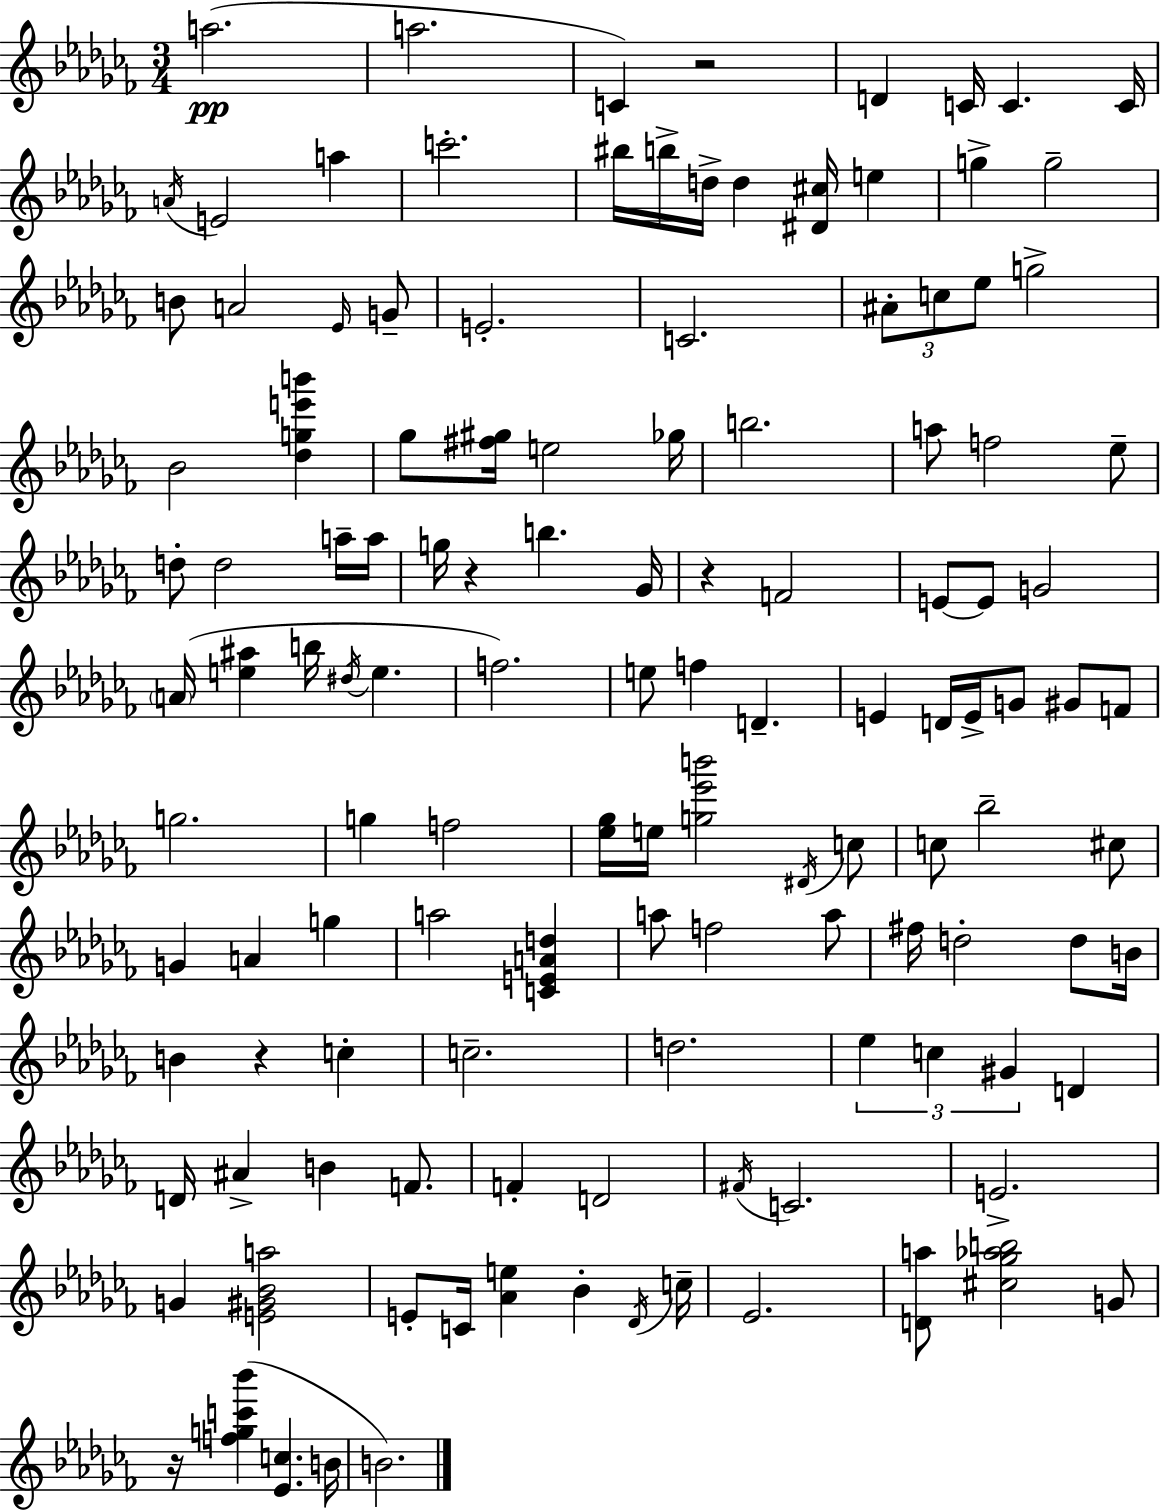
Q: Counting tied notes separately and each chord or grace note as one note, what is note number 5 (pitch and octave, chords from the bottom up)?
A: C4